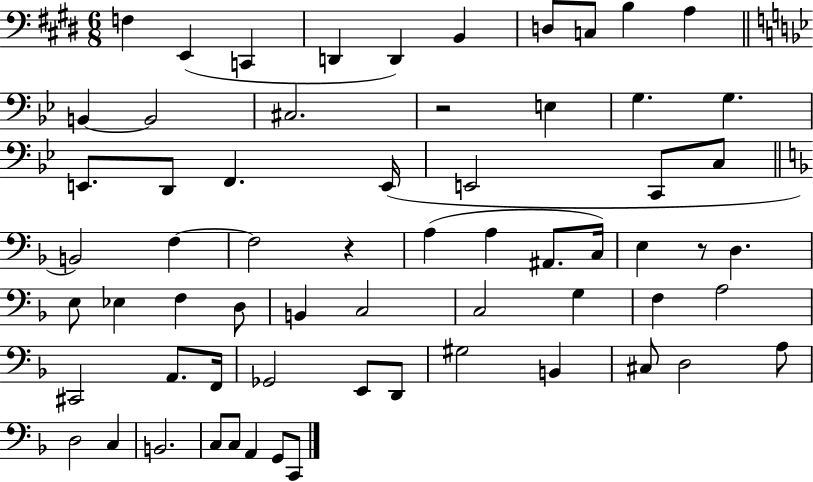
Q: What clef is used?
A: bass